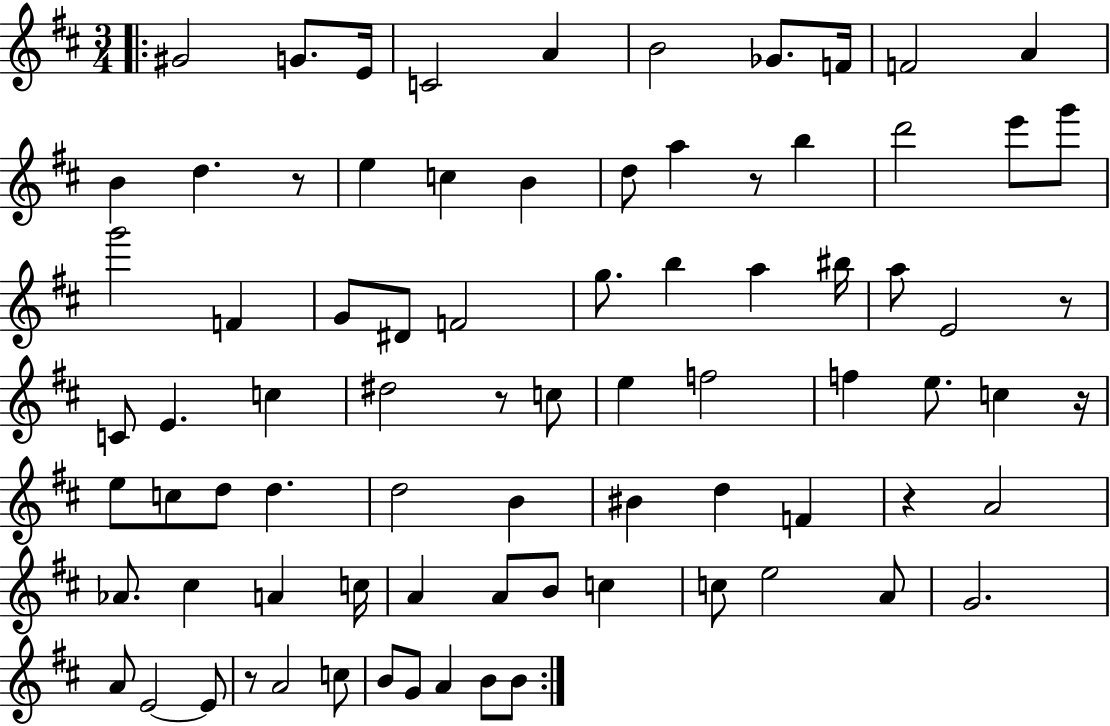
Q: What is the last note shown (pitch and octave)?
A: B4